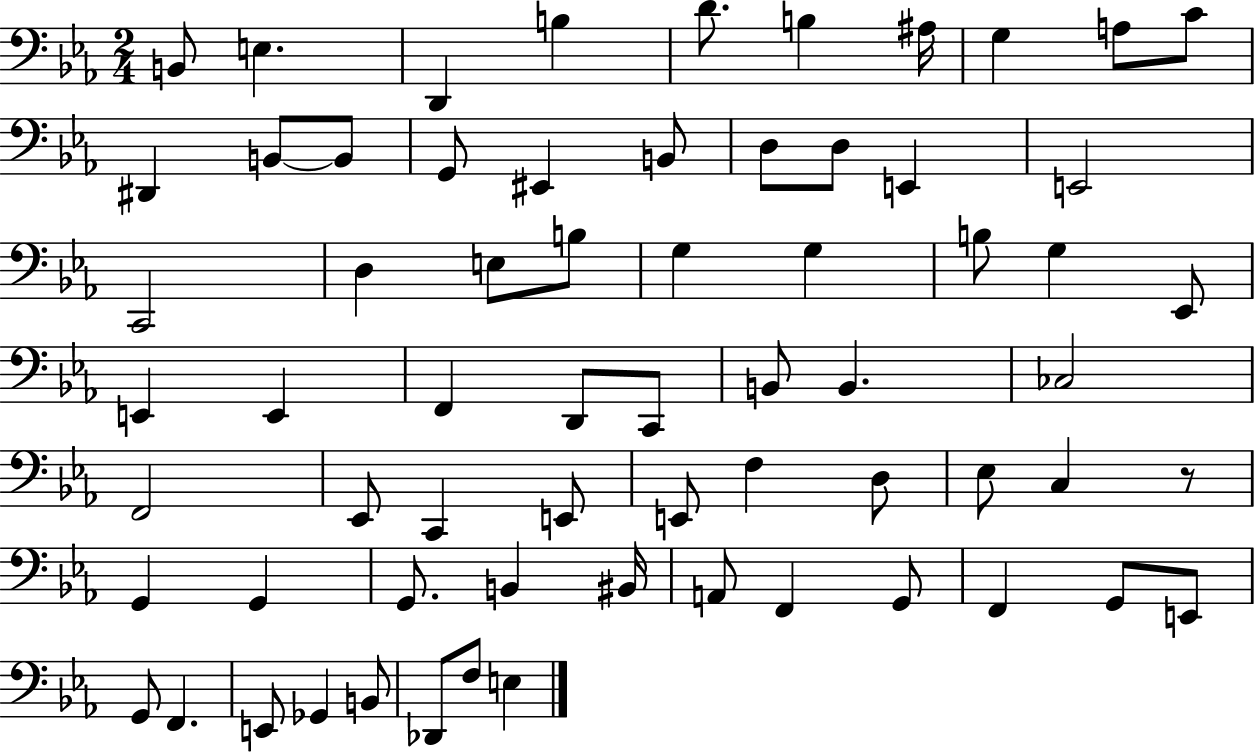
B2/e E3/q. D2/q B3/q D4/e. B3/q A#3/s G3/q A3/e C4/e D#2/q B2/e B2/e G2/e E#2/q B2/e D3/e D3/e E2/q E2/h C2/h D3/q E3/e B3/e G3/q G3/q B3/e G3/q Eb2/e E2/q E2/q F2/q D2/e C2/e B2/e B2/q. Cb3/h F2/h Eb2/e C2/q E2/e E2/e F3/q D3/e Eb3/e C3/q R/e G2/q G2/q G2/e. B2/q B#2/s A2/e F2/q G2/e F2/q G2/e E2/e G2/e F2/q. E2/e Gb2/q B2/e Db2/e F3/e E3/q